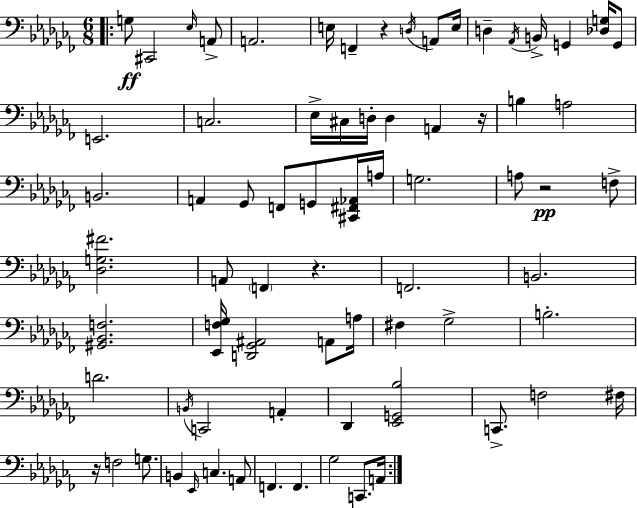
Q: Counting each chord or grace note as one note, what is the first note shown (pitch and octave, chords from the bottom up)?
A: G3